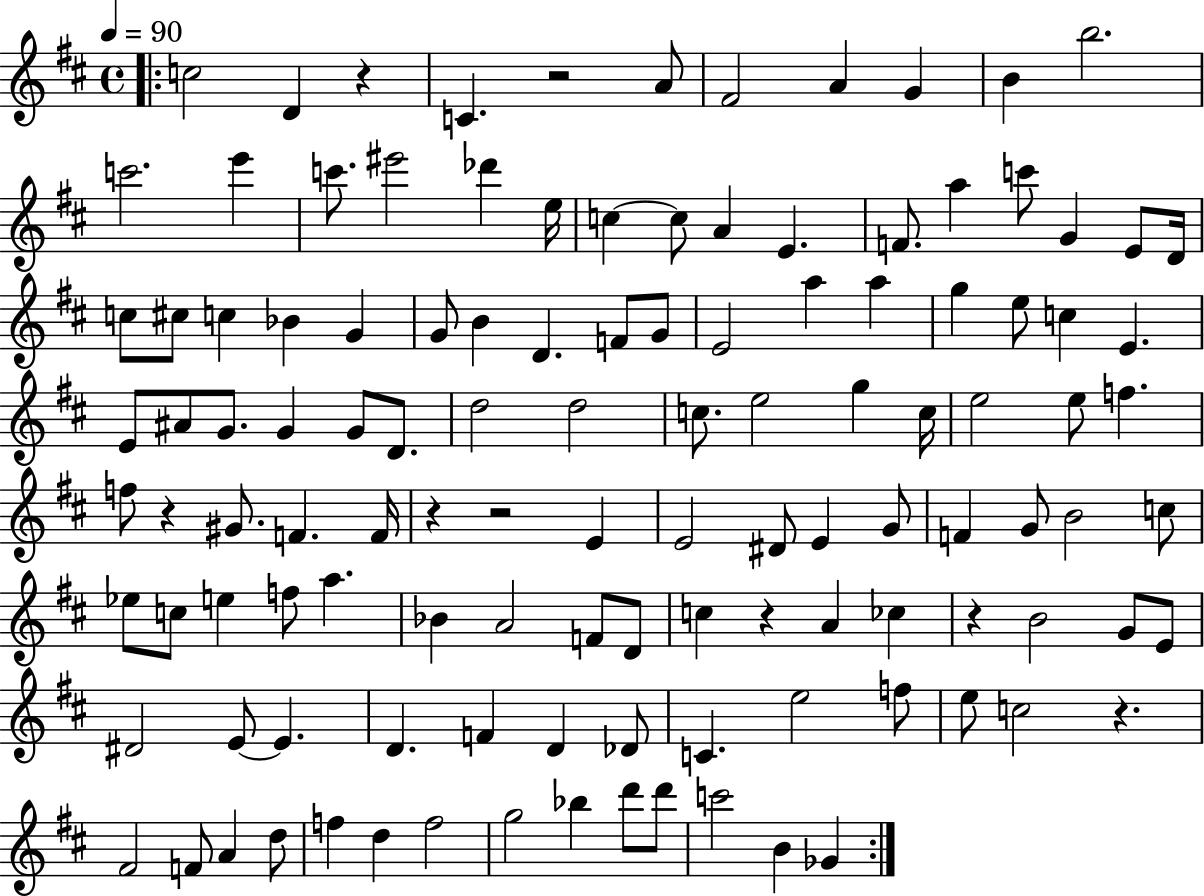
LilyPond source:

{
  \clef treble
  \time 4/4
  \defaultTimeSignature
  \key d \major
  \tempo 4 = 90
  \repeat volta 2 { \bar ".|:" c''2 d'4 r4 | c'4. r2 a'8 | fis'2 a'4 g'4 | b'4 b''2. | \break c'''2. e'''4 | c'''8. eis'''2 des'''4 e''16 | c''4~ c''8 a'4 e'4. | f'8. a''4 c'''8 g'4 e'8 d'16 | \break c''8 cis''8 c''4 bes'4 g'4 | g'8 b'4 d'4. f'8 g'8 | e'2 a''4 a''4 | g''4 e''8 c''4 e'4. | \break e'8 ais'8 g'8. g'4 g'8 d'8. | d''2 d''2 | c''8. e''2 g''4 c''16 | e''2 e''8 f''4. | \break f''8 r4 gis'8. f'4. f'16 | r4 r2 e'4 | e'2 dis'8 e'4 g'8 | f'4 g'8 b'2 c''8 | \break ees''8 c''8 e''4 f''8 a''4. | bes'4 a'2 f'8 d'8 | c''4 r4 a'4 ces''4 | r4 b'2 g'8 e'8 | \break dis'2 e'8~ e'4. | d'4. f'4 d'4 des'8 | c'4. e''2 f''8 | e''8 c''2 r4. | \break fis'2 f'8 a'4 d''8 | f''4 d''4 f''2 | g''2 bes''4 d'''8 d'''8 | c'''2 b'4 ges'4 | \break }
}